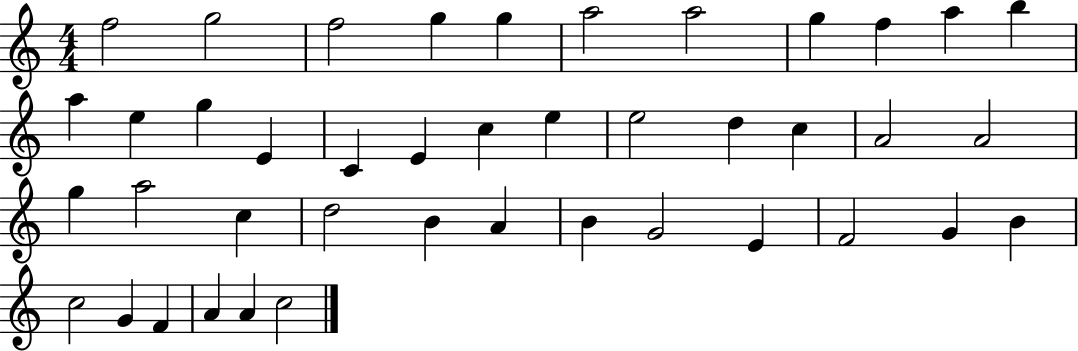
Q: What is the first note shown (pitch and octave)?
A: F5